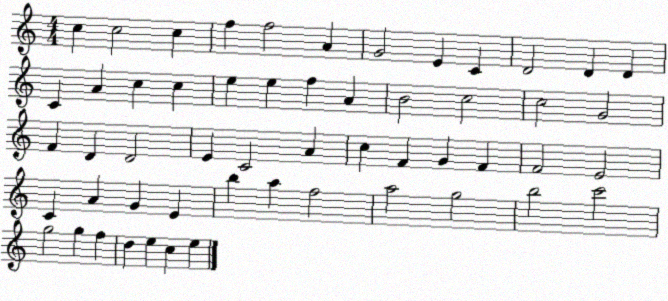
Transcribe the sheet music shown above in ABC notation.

X:1
T:
M:4/4
L:1/8
K:C
c2 c4 c2 | f2 f4 A2 | G4 E2 C2 | D4 D2 D2 |
C2 A2 c2 c2 | e2 e2 f2 A2 | B4 c4 | c4 G4 |
F2 D2 D4 | E2 C4 A2 | c2 F2 G2 F2 | F4 E4 |
C2 A2 G2 E2 | b2 a2 f4 | a4 g4 | b4 c'4 |
g4 g2 f2 | d2 e2 c2 e2 |]